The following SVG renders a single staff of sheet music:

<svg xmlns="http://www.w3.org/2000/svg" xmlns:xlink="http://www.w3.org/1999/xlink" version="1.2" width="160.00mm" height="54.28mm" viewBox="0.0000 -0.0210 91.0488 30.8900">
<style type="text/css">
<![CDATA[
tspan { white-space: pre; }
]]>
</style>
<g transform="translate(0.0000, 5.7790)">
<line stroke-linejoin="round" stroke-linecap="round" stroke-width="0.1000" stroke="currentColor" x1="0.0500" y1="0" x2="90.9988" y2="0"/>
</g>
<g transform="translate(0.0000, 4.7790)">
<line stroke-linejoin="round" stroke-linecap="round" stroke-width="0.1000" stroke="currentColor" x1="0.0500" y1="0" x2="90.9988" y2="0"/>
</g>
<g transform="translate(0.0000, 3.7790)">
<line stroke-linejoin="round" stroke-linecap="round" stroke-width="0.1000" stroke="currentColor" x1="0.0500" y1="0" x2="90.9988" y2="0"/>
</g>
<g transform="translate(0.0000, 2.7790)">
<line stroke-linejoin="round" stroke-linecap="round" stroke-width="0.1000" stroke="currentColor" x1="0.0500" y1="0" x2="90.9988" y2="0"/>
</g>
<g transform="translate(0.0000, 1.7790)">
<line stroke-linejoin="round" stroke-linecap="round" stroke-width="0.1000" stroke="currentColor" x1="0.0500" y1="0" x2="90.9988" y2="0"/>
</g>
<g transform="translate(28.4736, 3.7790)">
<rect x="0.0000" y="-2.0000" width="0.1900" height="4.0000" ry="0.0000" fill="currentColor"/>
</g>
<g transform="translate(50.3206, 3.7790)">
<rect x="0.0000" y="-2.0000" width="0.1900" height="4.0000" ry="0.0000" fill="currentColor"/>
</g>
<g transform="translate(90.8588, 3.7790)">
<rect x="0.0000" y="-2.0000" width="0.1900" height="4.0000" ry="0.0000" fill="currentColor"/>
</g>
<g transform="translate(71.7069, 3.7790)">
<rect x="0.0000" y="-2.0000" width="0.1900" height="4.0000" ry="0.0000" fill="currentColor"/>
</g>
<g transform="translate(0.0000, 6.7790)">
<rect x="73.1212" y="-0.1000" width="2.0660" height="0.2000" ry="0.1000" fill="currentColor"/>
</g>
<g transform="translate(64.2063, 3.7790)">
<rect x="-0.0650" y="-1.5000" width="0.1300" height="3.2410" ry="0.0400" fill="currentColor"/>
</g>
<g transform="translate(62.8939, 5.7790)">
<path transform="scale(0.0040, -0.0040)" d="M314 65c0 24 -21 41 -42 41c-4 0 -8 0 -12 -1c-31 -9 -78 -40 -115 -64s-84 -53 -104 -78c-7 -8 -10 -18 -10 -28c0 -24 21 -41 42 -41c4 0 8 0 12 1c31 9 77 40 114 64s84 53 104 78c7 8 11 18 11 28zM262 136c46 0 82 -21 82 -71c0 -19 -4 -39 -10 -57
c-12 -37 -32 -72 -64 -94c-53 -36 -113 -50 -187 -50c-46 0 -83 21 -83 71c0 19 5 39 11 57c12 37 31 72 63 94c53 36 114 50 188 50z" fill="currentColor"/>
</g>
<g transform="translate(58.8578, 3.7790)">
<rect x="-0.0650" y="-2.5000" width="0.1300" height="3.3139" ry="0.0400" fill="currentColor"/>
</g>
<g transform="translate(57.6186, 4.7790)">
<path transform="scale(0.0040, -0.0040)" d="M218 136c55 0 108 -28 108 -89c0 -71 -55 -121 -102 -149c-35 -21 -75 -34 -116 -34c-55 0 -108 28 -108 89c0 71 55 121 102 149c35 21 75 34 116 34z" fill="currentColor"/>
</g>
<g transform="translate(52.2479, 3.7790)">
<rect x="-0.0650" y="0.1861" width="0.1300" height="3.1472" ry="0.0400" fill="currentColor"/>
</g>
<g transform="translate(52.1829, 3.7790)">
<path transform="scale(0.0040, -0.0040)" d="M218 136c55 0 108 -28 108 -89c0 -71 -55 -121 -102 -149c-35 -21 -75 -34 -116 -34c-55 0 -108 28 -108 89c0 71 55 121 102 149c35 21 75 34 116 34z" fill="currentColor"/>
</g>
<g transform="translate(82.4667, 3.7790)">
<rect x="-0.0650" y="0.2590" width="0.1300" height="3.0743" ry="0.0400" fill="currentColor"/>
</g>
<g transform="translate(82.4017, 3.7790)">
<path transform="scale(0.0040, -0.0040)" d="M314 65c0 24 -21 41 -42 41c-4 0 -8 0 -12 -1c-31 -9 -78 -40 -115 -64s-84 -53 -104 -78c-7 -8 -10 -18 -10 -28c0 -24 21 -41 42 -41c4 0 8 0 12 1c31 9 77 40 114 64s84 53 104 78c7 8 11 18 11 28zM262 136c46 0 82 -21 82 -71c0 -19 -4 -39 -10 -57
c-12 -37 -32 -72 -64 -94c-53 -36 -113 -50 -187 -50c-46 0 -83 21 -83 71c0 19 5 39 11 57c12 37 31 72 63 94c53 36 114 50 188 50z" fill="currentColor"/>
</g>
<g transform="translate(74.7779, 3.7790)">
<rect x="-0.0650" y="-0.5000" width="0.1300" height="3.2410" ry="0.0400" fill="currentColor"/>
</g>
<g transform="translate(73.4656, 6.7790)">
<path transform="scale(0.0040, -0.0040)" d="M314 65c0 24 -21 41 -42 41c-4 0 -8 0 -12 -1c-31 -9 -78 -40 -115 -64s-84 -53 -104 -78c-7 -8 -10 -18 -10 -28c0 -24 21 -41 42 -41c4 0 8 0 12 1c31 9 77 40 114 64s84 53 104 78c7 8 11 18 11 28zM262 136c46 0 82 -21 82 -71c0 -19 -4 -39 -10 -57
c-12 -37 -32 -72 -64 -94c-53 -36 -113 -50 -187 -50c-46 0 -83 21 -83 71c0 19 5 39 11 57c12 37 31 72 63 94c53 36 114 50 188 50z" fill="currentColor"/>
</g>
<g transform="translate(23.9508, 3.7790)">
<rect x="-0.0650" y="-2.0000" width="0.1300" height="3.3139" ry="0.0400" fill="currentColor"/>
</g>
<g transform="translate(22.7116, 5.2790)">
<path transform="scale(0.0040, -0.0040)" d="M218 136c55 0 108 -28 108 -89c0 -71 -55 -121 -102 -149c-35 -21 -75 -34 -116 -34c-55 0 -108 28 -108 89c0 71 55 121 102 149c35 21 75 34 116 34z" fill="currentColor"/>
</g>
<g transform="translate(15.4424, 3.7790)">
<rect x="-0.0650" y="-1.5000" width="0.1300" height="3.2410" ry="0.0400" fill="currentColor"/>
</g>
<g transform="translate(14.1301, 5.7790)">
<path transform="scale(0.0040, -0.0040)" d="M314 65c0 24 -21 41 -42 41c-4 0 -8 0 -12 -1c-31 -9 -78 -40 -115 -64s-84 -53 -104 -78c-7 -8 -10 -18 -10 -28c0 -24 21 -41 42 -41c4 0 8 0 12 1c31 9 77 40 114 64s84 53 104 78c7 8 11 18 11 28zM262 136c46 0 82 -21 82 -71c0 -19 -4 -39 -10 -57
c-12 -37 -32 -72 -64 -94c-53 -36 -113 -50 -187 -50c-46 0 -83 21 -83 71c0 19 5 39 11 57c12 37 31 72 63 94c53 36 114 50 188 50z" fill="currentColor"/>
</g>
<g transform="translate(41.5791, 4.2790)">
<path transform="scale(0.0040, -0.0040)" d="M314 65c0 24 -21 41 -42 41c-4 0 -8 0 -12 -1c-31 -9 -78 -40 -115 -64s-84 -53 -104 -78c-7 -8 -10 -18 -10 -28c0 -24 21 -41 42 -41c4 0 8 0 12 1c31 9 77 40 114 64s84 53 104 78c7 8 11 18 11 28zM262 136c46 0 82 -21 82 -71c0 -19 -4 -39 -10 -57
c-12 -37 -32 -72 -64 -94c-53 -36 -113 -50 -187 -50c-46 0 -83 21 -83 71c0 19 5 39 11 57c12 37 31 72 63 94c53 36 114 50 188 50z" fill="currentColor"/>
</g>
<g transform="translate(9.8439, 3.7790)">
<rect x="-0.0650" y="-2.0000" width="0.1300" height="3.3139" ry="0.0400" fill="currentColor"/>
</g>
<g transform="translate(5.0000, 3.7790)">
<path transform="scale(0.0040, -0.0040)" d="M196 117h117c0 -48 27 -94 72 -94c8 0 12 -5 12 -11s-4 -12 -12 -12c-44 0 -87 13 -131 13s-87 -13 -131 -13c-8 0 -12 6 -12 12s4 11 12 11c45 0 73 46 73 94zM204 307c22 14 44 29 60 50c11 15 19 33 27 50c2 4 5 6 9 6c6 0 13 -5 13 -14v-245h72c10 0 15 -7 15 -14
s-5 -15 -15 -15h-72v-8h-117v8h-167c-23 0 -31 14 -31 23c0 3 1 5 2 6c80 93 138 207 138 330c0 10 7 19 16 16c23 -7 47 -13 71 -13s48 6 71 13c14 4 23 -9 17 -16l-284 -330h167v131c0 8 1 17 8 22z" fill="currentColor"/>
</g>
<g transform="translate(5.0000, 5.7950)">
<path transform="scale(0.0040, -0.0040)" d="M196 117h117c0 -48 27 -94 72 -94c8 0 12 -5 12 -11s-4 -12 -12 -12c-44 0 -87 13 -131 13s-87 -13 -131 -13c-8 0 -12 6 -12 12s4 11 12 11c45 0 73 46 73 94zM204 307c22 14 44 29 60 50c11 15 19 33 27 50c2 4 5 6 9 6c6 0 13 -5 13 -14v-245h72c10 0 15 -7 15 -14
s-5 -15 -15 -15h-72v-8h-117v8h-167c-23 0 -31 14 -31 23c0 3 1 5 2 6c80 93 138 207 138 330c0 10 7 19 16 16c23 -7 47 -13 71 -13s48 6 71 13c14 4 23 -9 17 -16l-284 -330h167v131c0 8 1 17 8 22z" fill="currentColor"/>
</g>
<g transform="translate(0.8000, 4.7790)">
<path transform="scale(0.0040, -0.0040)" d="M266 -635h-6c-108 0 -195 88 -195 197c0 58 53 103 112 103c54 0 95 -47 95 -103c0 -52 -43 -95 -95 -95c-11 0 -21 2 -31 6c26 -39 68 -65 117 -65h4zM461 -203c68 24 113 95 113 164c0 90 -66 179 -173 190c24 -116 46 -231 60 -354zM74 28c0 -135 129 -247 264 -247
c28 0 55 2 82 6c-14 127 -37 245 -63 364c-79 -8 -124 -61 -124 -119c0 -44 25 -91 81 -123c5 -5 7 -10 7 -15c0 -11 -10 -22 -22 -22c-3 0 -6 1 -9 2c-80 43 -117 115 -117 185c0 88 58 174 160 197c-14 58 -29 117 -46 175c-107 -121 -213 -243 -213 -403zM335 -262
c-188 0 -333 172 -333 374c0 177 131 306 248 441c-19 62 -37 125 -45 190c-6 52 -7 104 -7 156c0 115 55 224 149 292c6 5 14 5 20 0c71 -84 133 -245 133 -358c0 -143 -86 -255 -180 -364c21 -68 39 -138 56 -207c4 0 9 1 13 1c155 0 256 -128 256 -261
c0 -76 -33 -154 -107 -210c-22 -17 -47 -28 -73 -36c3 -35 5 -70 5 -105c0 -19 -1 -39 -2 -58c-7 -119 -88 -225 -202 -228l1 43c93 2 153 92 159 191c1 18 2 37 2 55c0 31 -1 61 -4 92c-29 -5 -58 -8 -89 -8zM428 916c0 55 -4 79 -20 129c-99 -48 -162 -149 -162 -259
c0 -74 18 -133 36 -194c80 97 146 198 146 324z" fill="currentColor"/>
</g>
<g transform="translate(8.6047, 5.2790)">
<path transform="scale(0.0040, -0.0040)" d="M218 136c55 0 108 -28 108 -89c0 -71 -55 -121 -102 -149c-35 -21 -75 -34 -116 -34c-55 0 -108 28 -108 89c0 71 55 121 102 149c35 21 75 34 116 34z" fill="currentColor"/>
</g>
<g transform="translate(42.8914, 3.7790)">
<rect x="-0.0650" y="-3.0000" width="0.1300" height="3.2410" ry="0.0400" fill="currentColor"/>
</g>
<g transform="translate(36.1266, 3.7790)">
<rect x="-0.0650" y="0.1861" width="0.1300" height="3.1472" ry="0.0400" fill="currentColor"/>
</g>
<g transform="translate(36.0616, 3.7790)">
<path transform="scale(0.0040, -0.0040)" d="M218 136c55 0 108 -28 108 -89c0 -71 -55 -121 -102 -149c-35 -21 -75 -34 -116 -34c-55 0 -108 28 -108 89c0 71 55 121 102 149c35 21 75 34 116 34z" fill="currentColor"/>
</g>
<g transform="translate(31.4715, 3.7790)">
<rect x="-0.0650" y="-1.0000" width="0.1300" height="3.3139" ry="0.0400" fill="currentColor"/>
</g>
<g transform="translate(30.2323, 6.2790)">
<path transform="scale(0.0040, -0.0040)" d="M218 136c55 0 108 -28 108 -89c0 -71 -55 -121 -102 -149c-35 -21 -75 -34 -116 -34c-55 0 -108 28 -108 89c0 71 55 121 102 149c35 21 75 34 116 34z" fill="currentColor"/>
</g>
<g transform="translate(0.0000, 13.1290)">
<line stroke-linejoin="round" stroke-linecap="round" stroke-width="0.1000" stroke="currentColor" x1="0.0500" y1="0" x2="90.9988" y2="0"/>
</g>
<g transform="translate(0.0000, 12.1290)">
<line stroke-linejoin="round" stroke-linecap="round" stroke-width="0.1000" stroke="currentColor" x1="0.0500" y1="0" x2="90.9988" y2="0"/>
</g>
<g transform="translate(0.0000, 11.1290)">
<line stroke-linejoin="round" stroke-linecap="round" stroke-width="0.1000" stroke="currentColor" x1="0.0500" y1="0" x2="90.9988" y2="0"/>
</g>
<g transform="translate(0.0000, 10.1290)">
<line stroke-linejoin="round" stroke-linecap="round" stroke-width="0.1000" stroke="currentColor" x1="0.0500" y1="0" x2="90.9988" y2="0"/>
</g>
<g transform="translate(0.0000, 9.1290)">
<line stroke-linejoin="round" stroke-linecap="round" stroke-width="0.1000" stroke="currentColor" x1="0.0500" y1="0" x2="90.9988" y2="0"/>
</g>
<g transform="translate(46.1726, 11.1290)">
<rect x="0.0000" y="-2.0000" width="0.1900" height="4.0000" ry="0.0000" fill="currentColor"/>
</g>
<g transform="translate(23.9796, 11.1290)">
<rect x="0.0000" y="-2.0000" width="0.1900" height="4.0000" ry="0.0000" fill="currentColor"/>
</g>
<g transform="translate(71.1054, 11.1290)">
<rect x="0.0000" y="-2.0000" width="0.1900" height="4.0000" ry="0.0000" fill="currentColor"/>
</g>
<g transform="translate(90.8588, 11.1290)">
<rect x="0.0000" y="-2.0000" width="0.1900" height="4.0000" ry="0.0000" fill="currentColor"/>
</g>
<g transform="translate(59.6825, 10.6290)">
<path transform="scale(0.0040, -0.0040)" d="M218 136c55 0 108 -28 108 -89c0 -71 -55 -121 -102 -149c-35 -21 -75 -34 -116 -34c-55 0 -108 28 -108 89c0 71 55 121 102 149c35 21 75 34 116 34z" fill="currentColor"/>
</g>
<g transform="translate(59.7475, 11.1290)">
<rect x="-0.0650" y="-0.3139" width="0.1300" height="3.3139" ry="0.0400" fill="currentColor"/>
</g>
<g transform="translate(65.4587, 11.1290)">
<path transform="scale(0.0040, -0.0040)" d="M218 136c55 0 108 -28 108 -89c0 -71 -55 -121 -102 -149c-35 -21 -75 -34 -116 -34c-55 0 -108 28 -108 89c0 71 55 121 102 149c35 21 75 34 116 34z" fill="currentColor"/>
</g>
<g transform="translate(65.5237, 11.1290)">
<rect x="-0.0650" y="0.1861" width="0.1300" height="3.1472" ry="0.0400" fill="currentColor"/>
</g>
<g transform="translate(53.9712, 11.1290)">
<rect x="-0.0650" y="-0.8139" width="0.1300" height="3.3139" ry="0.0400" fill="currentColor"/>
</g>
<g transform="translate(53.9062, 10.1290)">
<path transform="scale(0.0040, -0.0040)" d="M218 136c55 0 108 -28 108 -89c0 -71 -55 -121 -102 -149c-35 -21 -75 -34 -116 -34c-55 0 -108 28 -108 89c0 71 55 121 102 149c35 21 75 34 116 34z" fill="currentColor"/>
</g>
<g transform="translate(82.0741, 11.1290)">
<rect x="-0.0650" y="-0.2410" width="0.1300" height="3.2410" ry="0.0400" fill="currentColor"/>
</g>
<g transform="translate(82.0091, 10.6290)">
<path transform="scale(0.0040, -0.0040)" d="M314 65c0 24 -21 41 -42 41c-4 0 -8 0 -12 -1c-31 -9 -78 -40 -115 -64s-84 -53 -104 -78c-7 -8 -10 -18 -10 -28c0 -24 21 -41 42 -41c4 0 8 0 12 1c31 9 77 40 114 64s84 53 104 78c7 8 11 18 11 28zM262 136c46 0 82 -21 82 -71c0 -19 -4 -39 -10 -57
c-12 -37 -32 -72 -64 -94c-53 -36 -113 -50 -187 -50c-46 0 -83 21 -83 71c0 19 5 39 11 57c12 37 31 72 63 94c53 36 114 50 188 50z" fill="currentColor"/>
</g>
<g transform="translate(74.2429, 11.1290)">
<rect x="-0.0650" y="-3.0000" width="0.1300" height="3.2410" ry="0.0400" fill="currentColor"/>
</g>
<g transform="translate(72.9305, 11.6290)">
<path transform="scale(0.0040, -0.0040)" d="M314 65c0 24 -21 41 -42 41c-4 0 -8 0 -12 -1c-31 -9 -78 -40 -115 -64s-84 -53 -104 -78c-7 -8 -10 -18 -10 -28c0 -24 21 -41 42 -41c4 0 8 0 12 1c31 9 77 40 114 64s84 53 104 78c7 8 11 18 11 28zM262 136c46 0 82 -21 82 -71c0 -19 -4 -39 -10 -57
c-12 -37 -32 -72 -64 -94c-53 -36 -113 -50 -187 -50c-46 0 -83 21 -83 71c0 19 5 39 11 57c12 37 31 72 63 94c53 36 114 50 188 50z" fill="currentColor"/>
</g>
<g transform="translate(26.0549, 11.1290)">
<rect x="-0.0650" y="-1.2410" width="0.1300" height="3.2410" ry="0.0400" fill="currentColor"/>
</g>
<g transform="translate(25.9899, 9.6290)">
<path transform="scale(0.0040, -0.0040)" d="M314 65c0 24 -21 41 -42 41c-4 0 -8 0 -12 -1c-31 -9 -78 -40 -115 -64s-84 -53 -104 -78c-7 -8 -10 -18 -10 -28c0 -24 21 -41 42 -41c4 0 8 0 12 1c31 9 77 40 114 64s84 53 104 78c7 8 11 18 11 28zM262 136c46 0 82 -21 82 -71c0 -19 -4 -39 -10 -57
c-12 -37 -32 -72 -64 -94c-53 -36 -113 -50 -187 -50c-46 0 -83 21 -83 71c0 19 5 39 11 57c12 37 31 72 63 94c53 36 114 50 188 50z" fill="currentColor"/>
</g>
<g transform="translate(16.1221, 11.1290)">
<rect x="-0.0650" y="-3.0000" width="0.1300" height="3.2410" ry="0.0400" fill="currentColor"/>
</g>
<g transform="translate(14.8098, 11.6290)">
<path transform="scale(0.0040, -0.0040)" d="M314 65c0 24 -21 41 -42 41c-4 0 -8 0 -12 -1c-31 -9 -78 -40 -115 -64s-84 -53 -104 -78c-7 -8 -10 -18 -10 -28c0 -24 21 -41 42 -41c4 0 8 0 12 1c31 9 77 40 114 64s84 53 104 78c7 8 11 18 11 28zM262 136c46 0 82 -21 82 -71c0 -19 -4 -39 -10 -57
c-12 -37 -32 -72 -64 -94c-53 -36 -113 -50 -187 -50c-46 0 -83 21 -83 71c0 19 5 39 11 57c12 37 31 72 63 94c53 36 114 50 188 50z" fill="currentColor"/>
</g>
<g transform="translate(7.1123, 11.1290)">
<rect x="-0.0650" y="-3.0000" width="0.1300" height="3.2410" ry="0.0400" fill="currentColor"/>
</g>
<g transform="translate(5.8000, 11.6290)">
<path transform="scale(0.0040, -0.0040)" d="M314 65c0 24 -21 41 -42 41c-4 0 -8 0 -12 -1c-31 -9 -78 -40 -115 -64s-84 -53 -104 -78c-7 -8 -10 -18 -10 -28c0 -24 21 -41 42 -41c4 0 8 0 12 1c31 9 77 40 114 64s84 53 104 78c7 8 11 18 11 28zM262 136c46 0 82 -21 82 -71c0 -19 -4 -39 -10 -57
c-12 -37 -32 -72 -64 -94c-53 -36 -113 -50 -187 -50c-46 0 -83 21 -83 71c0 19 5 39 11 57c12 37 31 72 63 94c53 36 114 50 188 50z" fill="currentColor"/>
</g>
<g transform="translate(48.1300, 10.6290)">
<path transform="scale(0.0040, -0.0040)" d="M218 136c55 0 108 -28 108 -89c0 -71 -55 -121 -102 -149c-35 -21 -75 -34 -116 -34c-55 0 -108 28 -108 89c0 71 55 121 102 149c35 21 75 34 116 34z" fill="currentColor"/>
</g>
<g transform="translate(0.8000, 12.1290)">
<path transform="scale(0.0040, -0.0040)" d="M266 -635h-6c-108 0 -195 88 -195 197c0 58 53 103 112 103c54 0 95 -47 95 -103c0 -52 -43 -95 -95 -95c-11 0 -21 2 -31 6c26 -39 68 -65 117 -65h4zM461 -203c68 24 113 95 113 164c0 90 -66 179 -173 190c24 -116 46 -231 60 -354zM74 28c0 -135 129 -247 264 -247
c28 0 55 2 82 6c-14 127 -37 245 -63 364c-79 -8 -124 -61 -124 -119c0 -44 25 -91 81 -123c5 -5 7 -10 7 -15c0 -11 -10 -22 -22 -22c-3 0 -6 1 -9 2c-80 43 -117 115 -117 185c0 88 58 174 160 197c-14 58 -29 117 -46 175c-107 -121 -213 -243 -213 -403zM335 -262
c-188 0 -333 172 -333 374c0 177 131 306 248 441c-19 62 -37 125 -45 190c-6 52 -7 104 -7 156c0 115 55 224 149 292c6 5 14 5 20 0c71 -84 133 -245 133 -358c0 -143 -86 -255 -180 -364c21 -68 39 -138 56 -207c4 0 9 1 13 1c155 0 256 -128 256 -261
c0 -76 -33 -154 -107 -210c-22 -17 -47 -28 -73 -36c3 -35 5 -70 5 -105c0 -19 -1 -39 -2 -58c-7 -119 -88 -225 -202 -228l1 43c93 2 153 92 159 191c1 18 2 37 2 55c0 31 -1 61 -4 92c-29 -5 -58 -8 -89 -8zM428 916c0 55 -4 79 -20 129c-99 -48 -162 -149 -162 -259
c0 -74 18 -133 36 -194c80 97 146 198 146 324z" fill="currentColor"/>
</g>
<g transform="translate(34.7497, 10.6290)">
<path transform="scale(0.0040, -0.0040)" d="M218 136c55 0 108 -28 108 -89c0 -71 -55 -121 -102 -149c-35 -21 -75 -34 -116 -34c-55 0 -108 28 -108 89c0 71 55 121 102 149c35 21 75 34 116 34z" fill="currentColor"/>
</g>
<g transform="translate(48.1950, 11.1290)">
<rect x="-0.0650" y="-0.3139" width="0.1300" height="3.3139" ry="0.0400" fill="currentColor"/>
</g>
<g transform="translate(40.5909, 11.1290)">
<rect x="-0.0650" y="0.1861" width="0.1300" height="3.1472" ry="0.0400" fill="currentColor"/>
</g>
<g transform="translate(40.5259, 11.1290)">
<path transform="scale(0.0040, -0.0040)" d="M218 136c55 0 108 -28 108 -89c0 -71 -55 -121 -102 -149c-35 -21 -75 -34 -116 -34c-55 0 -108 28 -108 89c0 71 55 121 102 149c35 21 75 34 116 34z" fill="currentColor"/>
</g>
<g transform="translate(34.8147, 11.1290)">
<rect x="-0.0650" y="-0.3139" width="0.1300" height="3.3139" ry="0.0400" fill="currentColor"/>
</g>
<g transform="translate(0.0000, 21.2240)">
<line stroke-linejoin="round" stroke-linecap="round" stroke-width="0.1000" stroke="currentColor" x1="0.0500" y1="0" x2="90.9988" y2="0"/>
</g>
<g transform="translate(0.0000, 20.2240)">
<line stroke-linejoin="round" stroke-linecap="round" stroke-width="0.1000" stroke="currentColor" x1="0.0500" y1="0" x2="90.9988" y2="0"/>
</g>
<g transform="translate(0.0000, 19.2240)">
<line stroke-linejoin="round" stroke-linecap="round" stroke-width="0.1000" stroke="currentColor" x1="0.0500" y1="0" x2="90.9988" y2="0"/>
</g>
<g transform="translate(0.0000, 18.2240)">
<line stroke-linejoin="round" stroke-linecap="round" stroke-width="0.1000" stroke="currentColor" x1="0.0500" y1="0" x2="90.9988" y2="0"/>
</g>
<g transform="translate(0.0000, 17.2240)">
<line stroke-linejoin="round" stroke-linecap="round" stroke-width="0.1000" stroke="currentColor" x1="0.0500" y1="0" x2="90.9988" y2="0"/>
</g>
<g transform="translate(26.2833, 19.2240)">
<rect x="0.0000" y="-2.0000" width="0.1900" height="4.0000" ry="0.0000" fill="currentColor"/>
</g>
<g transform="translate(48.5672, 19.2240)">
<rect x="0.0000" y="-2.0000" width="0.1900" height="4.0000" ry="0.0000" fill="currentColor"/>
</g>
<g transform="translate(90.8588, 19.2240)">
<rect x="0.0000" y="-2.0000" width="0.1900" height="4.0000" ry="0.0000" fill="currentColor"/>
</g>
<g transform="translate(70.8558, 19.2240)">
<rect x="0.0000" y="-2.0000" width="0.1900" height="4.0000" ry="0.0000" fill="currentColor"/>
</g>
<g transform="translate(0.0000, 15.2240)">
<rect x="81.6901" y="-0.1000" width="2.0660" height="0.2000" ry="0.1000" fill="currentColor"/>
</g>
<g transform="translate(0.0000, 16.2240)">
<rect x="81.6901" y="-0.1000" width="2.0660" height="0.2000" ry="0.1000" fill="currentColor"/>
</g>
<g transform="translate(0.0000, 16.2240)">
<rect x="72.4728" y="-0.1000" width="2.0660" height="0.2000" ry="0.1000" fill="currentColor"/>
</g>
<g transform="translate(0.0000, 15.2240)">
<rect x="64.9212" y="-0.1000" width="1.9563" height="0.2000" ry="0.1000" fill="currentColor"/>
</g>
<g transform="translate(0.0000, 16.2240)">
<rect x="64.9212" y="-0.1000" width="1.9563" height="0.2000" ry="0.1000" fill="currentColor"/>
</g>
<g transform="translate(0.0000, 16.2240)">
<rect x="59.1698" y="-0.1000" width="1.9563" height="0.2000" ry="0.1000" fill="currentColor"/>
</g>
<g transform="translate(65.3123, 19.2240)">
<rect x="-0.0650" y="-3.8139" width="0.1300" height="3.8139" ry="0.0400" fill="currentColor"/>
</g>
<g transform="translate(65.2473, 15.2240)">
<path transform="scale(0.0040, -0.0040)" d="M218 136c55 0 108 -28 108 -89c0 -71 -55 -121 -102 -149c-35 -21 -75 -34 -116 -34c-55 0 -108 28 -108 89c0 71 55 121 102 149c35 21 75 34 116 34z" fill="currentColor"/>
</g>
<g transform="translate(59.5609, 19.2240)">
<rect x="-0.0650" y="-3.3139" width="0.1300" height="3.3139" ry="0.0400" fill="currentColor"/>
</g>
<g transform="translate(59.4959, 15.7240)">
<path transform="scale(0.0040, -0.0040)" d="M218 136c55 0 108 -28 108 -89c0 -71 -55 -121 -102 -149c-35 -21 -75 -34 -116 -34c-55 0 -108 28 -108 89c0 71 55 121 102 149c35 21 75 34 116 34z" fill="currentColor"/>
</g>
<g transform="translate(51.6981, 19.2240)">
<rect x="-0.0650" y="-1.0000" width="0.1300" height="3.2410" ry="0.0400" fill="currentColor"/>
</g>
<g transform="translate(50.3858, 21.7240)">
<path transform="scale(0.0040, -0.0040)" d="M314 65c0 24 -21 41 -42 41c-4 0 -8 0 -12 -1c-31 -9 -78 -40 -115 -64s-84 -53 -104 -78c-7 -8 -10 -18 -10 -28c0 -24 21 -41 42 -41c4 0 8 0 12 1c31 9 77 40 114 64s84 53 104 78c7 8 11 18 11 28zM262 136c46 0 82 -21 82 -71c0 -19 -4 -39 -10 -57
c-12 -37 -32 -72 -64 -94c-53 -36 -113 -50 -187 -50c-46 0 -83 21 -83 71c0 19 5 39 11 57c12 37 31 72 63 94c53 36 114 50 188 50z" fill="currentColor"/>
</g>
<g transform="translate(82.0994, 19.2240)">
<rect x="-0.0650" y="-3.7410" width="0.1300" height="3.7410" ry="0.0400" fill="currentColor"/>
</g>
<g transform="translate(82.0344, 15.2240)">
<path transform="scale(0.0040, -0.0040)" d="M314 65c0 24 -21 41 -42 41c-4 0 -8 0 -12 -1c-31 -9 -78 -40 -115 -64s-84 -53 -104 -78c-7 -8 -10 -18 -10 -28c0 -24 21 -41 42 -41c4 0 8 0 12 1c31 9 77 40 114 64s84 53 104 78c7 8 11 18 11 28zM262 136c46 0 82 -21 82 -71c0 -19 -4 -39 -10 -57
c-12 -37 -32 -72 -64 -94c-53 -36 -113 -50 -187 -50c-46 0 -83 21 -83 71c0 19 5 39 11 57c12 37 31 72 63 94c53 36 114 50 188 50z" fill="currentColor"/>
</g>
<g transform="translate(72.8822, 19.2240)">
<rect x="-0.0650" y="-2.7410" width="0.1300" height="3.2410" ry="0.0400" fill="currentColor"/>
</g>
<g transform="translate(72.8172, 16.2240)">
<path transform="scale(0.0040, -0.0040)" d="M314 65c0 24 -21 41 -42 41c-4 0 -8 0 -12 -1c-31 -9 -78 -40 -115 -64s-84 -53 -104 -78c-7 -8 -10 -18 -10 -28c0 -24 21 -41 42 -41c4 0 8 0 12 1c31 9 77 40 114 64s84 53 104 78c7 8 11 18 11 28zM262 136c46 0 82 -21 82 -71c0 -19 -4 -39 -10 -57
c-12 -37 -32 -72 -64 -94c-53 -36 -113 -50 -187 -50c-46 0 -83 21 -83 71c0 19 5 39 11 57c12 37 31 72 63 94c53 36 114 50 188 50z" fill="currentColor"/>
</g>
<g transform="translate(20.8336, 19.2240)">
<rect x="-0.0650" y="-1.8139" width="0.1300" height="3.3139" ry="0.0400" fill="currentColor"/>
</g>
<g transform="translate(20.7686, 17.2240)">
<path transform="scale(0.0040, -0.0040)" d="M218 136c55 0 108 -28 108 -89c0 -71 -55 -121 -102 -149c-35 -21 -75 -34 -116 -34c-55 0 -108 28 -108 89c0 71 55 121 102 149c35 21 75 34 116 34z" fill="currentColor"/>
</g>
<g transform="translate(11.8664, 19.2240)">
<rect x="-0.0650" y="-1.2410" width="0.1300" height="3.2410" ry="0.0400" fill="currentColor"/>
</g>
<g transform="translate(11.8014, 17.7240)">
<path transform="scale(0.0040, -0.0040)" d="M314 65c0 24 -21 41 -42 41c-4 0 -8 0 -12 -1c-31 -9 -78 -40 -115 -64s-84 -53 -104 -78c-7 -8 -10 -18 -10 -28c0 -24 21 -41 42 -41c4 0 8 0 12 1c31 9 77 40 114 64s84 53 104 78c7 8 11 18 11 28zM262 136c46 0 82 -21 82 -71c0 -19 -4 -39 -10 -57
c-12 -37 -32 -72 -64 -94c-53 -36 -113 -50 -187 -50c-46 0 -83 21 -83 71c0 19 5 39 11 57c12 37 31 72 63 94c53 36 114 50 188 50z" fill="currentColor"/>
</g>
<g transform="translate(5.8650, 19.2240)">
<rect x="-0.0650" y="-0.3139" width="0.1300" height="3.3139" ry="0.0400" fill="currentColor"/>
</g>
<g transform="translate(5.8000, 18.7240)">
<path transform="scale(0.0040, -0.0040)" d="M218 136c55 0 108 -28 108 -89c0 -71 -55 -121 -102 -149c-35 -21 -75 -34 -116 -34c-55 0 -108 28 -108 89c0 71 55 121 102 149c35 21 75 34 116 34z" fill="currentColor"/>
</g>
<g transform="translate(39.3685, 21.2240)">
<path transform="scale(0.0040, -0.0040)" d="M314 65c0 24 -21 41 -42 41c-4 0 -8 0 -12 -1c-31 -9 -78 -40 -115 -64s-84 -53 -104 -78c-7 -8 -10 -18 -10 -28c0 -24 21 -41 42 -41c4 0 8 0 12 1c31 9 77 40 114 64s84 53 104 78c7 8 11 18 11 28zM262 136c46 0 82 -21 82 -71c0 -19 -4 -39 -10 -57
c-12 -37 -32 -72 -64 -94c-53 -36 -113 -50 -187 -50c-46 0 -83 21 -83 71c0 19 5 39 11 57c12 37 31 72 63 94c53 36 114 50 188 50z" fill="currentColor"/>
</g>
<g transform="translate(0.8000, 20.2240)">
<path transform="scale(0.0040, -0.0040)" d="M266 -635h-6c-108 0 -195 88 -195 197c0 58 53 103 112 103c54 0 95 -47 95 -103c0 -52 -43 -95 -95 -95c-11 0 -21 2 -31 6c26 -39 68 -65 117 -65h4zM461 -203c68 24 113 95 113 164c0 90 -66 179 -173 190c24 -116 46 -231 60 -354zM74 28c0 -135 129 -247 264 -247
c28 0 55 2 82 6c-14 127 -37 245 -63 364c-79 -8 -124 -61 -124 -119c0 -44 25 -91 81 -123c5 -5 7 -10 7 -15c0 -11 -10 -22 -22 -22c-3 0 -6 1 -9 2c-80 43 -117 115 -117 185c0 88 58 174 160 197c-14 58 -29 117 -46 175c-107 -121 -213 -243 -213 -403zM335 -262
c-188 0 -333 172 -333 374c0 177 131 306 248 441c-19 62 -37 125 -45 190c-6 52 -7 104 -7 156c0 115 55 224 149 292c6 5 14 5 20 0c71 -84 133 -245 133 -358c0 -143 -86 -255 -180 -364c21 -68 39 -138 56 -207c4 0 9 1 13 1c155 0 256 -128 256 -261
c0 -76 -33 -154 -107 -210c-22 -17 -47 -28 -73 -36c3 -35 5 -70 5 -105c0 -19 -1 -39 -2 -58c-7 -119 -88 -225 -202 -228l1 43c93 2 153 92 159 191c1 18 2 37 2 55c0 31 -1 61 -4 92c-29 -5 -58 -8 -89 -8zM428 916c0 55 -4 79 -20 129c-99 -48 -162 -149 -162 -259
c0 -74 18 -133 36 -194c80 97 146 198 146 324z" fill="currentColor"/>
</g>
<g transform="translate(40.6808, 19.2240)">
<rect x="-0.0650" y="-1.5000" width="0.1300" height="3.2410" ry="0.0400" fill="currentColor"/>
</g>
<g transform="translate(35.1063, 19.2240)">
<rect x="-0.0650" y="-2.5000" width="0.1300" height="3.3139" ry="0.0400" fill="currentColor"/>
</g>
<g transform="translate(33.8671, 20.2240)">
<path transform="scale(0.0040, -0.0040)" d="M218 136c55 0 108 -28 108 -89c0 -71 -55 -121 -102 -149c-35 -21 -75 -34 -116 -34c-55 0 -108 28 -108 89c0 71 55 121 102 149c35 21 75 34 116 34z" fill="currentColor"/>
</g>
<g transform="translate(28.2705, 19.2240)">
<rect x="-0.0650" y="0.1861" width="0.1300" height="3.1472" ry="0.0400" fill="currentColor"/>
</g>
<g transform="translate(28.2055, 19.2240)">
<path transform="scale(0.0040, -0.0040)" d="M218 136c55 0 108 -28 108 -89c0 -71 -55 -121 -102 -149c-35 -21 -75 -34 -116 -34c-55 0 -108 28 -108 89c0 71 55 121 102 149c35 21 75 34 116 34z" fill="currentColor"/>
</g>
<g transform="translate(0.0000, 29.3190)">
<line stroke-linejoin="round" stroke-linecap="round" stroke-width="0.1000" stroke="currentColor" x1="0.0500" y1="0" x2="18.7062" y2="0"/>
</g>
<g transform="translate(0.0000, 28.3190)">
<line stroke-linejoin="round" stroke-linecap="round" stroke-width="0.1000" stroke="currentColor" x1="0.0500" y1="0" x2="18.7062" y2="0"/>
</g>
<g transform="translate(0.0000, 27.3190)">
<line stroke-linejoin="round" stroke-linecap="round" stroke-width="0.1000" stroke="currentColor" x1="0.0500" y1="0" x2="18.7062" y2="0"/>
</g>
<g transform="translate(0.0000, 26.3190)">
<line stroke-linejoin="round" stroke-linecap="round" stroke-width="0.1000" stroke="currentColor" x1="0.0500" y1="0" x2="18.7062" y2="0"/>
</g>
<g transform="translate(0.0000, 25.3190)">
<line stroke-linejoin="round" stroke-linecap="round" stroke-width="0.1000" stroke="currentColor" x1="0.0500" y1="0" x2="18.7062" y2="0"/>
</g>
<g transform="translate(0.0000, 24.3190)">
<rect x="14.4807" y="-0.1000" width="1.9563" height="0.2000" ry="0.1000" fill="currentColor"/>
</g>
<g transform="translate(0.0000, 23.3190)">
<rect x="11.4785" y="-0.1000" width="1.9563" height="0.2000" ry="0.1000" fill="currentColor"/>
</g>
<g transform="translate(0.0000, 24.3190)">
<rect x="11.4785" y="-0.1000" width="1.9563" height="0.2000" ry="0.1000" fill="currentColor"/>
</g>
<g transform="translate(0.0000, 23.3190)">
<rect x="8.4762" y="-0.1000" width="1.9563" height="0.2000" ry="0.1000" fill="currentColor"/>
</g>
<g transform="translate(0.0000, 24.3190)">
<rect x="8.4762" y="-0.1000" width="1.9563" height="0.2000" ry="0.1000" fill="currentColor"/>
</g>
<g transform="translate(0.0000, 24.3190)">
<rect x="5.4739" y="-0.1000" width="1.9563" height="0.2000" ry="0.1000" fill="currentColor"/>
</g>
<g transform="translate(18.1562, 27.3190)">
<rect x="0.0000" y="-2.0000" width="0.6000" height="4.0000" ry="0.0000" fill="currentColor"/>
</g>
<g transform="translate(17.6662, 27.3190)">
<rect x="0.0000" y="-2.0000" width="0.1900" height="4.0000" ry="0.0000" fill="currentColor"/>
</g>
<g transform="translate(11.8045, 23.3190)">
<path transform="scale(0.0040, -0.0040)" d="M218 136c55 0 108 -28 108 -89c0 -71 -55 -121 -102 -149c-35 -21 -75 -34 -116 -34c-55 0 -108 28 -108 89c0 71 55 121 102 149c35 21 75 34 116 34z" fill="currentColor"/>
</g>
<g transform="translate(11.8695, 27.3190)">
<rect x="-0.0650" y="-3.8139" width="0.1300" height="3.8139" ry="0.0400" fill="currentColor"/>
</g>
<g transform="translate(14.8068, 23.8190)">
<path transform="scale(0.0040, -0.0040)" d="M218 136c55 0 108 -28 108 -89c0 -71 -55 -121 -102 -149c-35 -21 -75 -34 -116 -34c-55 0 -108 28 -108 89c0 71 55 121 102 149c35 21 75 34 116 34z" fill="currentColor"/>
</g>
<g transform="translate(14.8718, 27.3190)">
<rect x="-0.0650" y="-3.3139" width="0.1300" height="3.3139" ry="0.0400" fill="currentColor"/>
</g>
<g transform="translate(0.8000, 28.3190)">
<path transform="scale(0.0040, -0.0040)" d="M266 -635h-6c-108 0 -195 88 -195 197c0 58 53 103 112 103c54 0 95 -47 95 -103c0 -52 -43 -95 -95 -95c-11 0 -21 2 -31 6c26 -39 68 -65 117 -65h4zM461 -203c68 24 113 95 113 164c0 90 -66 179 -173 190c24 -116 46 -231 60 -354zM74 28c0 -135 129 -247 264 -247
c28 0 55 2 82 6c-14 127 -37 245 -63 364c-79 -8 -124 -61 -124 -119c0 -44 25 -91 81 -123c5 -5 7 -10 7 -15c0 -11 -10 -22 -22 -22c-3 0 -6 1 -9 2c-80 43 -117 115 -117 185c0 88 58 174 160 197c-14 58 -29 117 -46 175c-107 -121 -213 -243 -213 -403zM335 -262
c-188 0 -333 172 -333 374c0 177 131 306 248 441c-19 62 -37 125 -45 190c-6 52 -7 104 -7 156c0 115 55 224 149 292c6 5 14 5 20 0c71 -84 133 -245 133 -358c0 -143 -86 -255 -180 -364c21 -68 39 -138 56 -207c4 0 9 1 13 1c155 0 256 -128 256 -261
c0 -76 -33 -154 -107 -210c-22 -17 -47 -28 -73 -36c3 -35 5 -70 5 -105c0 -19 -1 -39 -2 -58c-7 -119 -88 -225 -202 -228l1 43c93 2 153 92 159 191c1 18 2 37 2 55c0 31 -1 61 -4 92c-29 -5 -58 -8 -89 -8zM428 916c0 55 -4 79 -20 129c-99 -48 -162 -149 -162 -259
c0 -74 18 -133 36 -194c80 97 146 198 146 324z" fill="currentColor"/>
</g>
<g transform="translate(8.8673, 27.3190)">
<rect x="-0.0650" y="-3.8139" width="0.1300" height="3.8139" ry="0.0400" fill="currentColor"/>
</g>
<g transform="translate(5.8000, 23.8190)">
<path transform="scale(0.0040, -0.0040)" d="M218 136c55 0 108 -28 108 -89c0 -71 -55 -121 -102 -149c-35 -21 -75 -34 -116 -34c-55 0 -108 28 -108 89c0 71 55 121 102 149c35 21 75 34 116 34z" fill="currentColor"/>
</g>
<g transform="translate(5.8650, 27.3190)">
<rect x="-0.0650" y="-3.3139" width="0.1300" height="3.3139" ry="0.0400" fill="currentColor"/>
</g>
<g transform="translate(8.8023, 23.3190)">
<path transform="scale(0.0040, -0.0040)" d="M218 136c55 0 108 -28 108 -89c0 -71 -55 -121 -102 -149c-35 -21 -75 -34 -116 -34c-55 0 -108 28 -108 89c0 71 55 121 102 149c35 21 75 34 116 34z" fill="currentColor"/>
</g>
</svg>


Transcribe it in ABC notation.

X:1
T:
M:4/4
L:1/8
K:C
F2 E4 F2 | D2 B2 A4 | B2 G2 E4 | C4 B4 |
A4 A4 | e4 c2 B2 | c2 d2 c2 B2 | A4 c4 |
c2 e4 f2 | B2 G2 E4 | D4 b2 c'2 | a4 c'4 |
b2 c'2 c'2 b2 |]